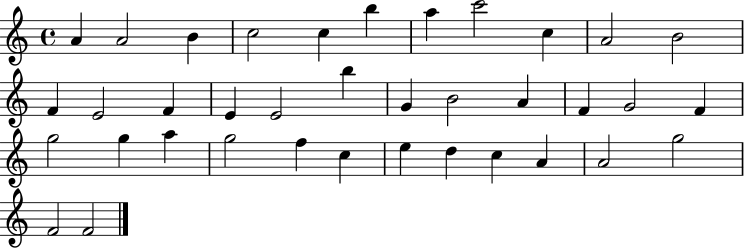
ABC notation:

X:1
T:
M:C
L:1/8
K:C
A2 A4 B2 | c4 c2 b2 | a2 c'4 c2 | A4 B4 |
F2 E4 F2 | E2 E4 b2 | G2 B4 A2 | F2 G4 F2 |
g4 g2 a2 | g4 f2 c2 | e2 d2 c2 A2 | A4 g4 |
F4 F4 |]